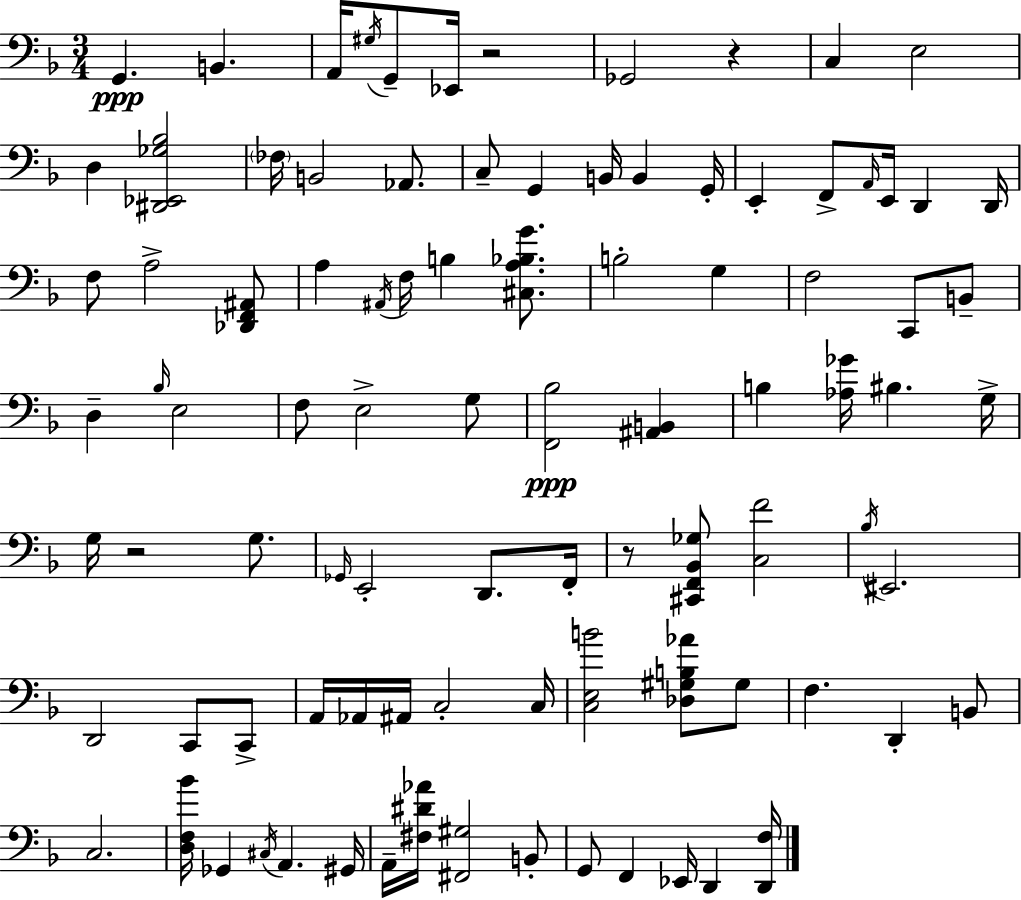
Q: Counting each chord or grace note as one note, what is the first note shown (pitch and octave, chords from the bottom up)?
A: G2